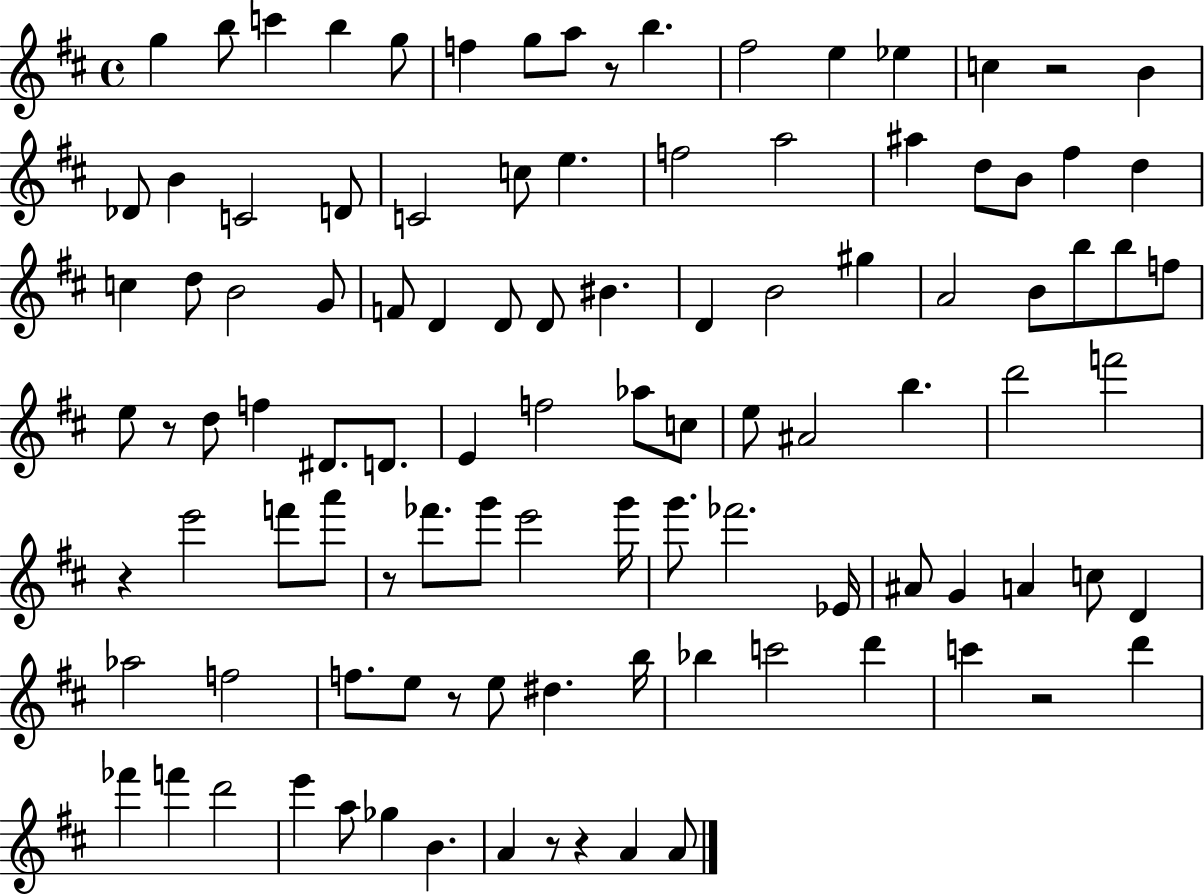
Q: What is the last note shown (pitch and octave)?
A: A4